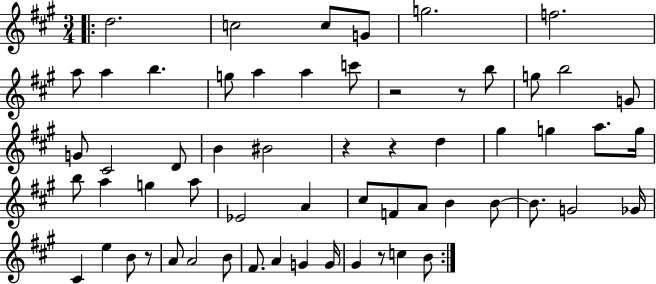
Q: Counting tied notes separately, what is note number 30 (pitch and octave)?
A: G5